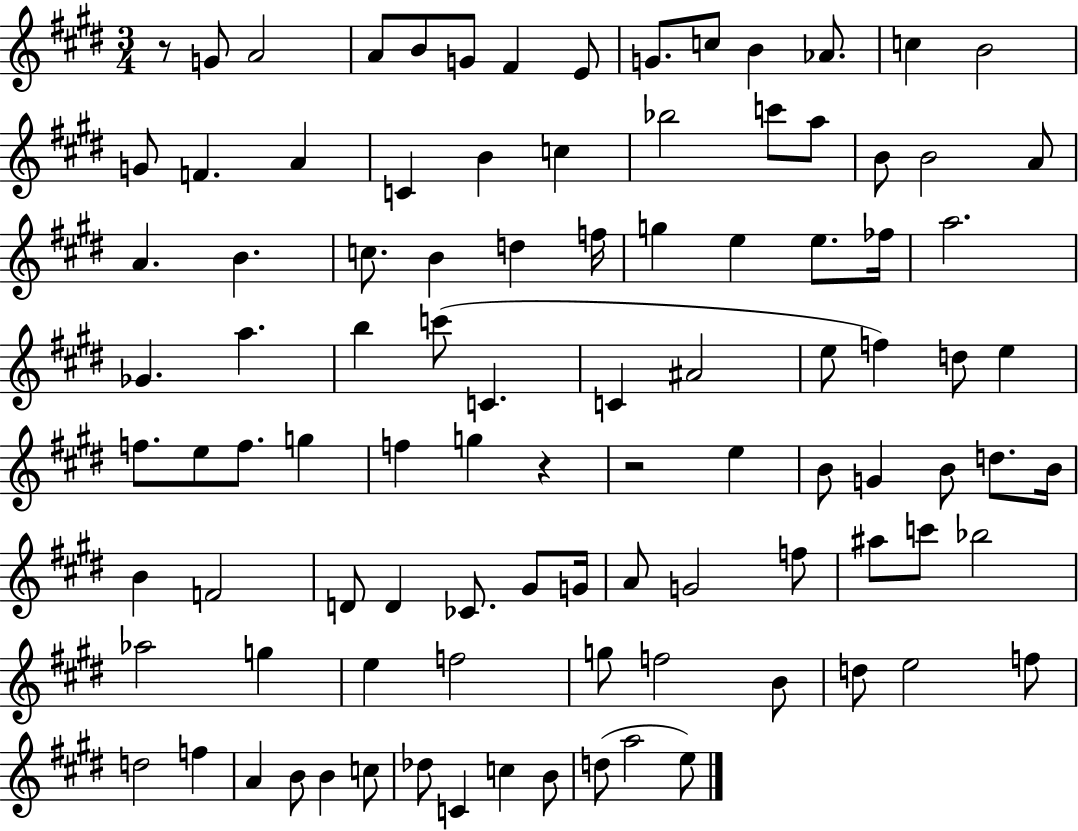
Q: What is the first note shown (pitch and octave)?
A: G4